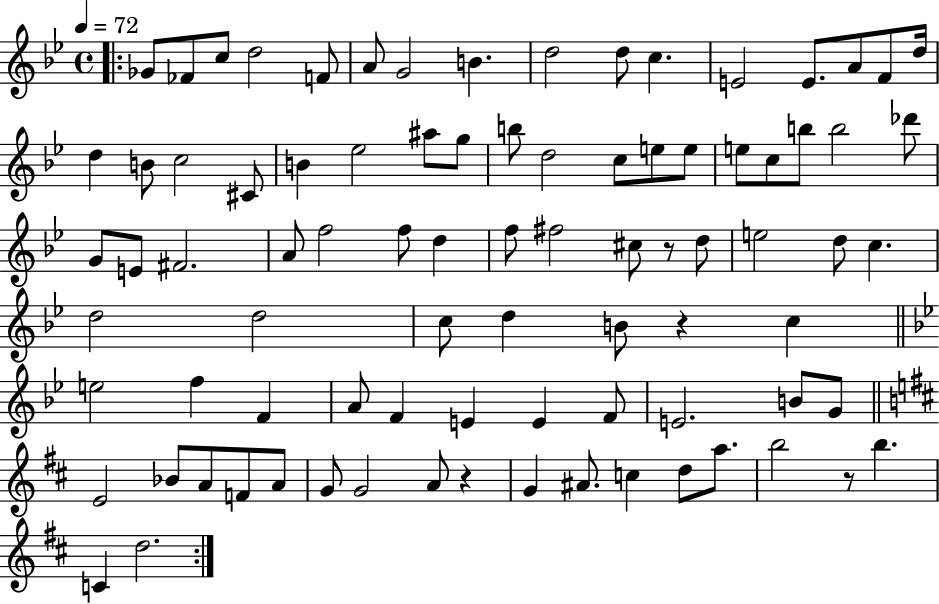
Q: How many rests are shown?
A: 4